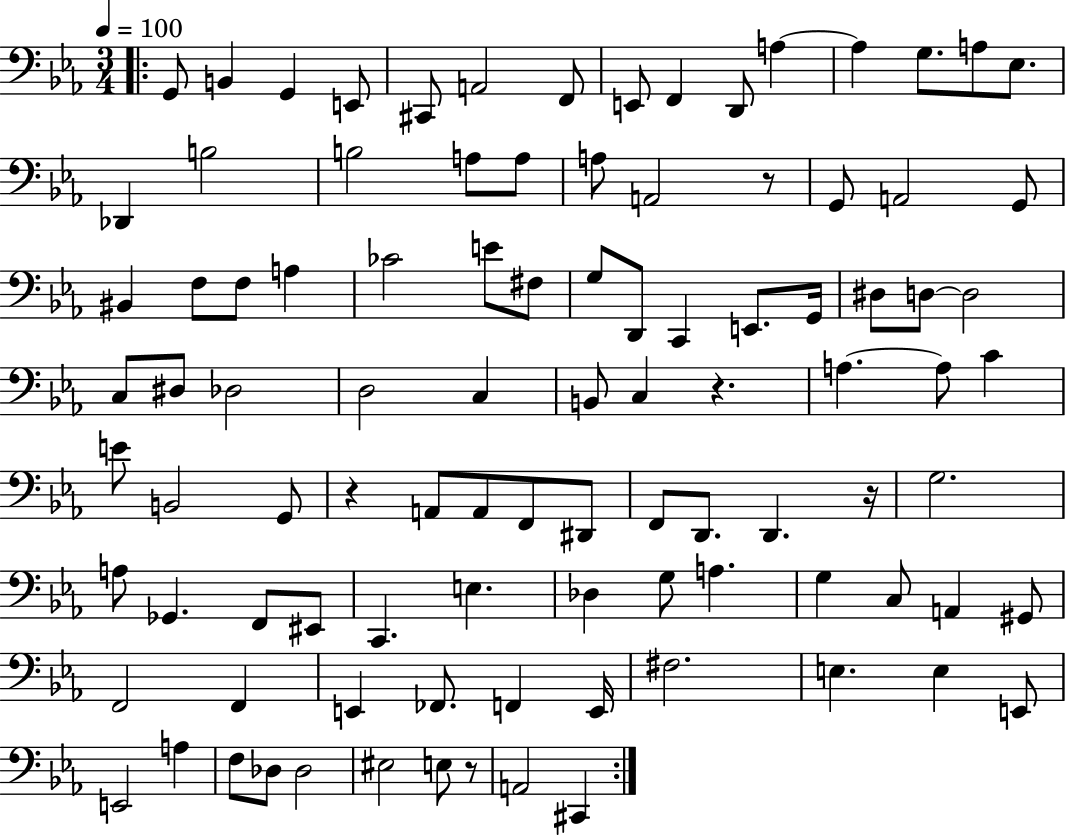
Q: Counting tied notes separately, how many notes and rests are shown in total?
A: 98